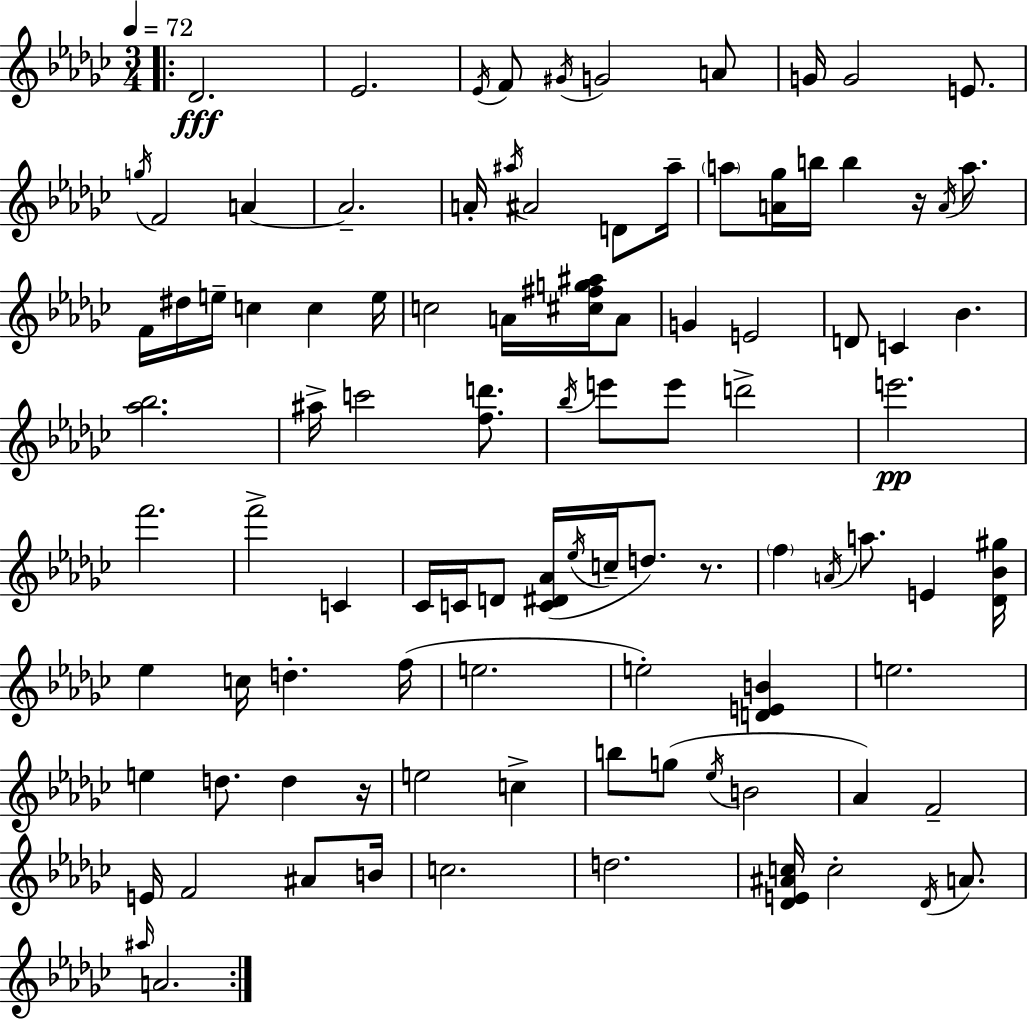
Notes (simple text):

Db4/h. Eb4/h. {Eb4/s} F4/e {G#4/s} G4/h A4/e G4/s G4/h E4/e. {G5/s} F4/h A4/q A4/h. A4/s {A#5/s} A#4/h D4/e A#5/s A5/e [A4,Gb5]/s B5/s B5/q R/s {A4/s} A5/e. F4/s D#5/s E5/s C5/q C5/q E5/s C5/h A4/s [C#5,F#5,G5,A#5]/s A4/e G4/q E4/h D4/e C4/q Bb4/q. [Ab5,Bb5]/h. A#5/s C6/h [F5,D6]/e. {Bb5/s} E6/e E6/e D6/h E6/h. F6/h. F6/h C4/q Cb4/s C4/s D4/e [C4,D#4,Ab4]/s {Eb5/s} C5/s D5/e. R/e. F5/q {A4/s} A5/e. E4/q [Db4,Bb4,G#5]/s Eb5/q C5/s D5/q. F5/s E5/h. E5/h [D4,E4,B4]/q E5/h. E5/q D5/e. D5/q R/s E5/h C5/q B5/e G5/e {Eb5/s} B4/h Ab4/q F4/h E4/s F4/h A#4/e B4/s C5/h. D5/h. [Db4,E4,A#4,C5]/s C5/h {Db4/s} A4/e. {A#5/s} A4/h.